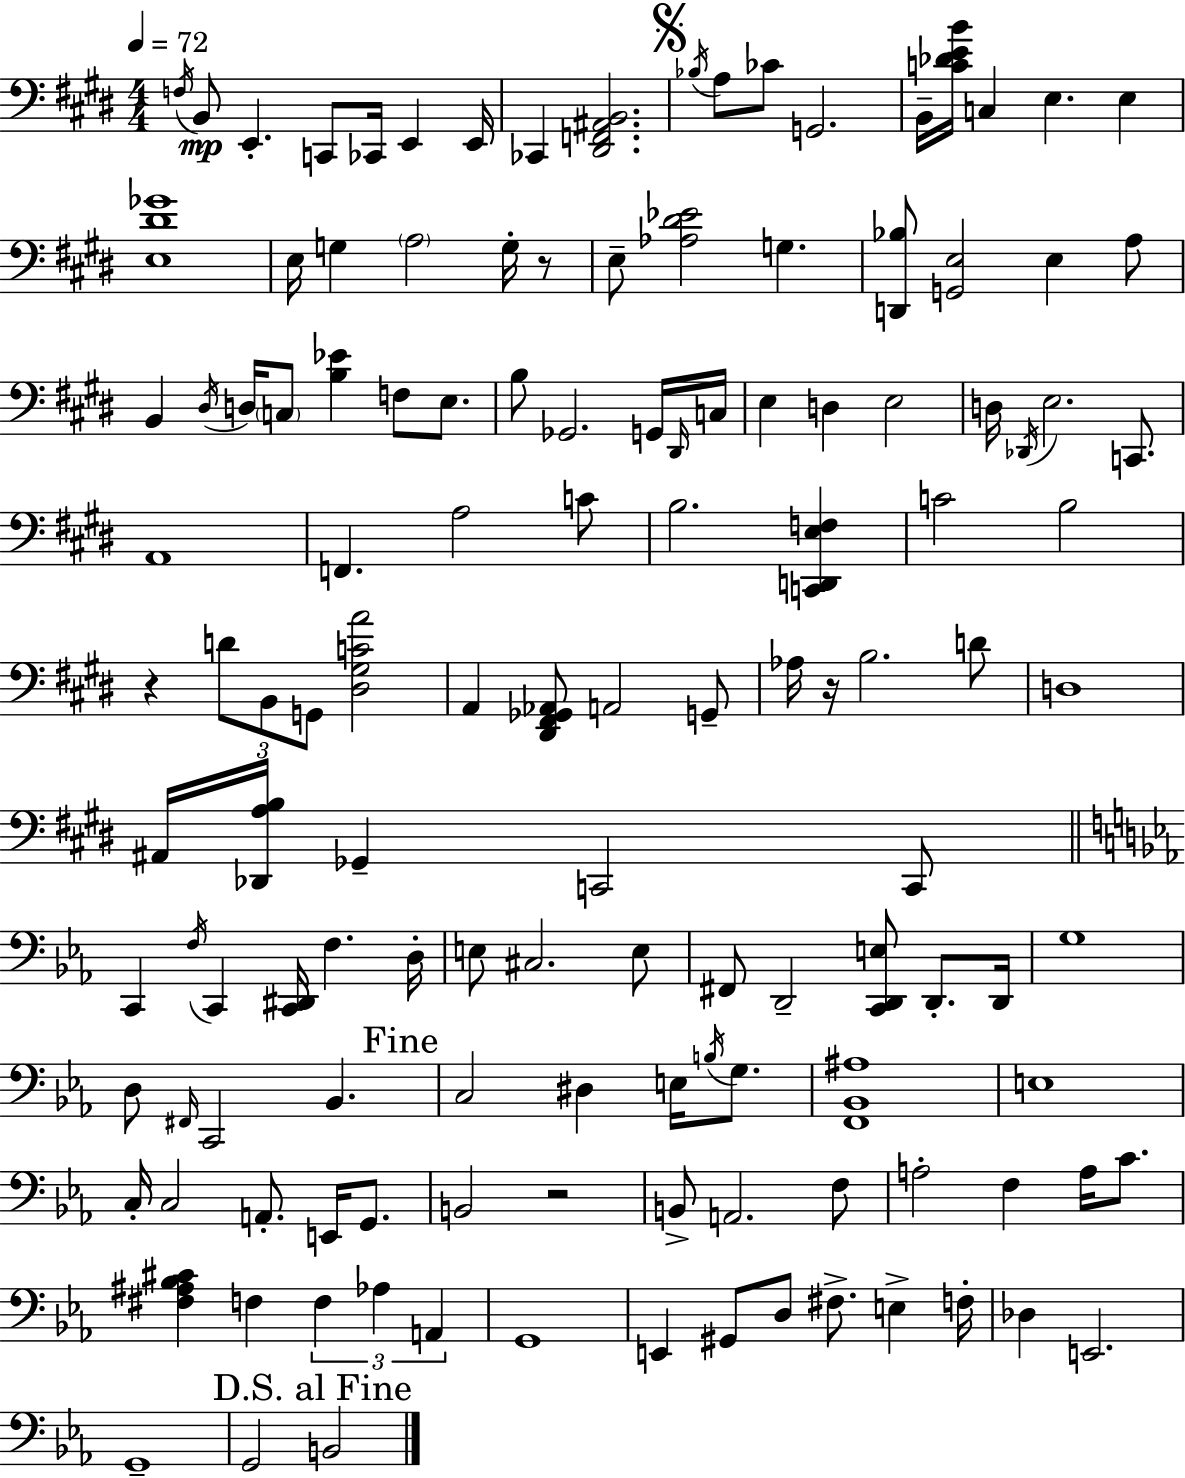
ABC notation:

X:1
T:
M:4/4
L:1/8
Q:1/4=72
K:E clef=bass
{/=F,/2} !mp!B,, .E,,3 =C,, _C,,/2 E,,2 E,,/2 | _C,,2 [D,,=F,,^A,,B,,]6 !segno!| {/_B,/2} A, _C =G,,6 | !tenuto!B,,/2 [=C_DEB]/2 =C,2 E,3 E,2 |
[E,D_G]8 | E,/2 =G,2 A,4 .=G,/2 z | !tenuto!E, [_A,D_E]4 =G,3 | [=D,,_B,] [=G,,E,]4 E,2 A, |
B,,2 {/D,/2} =D,/2 =C, [B,_E]2 =F, =E,3/2 | B, _G,,6 =G,,/2 {D,,/2} =C,/2 | E,2 =D,2 E,4 | =D,/2 {/_D,,/2} E,6 =C,,3/2 |
A,,8 | =F,,3 A,4 =C | B,6 [=C,,=D,,E,=F,]2 | =C4 B,4 |
z2 (3=D B,, =G,, [^D,^G,=CA]4 | A,,2 [D,,F,,_G,,_A,,] =A,,4 !tenuto!=G,, | _A,/2 z/2 B,6 =D | =D,8 |
^A,,/2 [_D,,=A,B,]/2 !tenuto!_G,,2 =C,,4 =C,, ||
K:Eb clef=bass
C,,2 {/F,/2} C,,2 [C,,^D,,]/2 F,3 .=D,/2 | =E, ^C,6 =E, | ^F,, !tenuto!D,,4 [C,,D,,=E,] .D,,3/2 D,,/2 | G,8 |
D, {^F,,/2} C,,4 B,,3 "^Fine"| C,4 ^D,2 =E,/2 {/=B,/2} G,3/2 | [F,,B,,^A,]8 | =E,8 |
.C,/2 C,4 .=A,,3/2 =E,,/2 G,,3/2 | =B,,4 z4 | !accent!=B,, =A,,6 F, | .=A,4 F,2 =A,/2 C3/2 |
[^F,^A,B,^C]2 =F,2 (3=F,2 _A,2 =A,,2 | G,,8 | =E,,2 ^G,, D, !accent!^F,3/2 !accent!=E,2 .=F,/2 | _D,2 =E,,6 |
!tenuto!G,,8 | G,,4 =B,,4 "^D.S. al Fine"|]